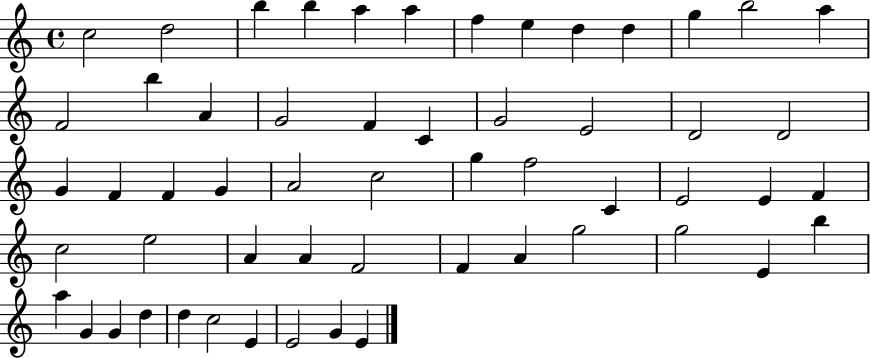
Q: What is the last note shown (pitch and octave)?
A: E4